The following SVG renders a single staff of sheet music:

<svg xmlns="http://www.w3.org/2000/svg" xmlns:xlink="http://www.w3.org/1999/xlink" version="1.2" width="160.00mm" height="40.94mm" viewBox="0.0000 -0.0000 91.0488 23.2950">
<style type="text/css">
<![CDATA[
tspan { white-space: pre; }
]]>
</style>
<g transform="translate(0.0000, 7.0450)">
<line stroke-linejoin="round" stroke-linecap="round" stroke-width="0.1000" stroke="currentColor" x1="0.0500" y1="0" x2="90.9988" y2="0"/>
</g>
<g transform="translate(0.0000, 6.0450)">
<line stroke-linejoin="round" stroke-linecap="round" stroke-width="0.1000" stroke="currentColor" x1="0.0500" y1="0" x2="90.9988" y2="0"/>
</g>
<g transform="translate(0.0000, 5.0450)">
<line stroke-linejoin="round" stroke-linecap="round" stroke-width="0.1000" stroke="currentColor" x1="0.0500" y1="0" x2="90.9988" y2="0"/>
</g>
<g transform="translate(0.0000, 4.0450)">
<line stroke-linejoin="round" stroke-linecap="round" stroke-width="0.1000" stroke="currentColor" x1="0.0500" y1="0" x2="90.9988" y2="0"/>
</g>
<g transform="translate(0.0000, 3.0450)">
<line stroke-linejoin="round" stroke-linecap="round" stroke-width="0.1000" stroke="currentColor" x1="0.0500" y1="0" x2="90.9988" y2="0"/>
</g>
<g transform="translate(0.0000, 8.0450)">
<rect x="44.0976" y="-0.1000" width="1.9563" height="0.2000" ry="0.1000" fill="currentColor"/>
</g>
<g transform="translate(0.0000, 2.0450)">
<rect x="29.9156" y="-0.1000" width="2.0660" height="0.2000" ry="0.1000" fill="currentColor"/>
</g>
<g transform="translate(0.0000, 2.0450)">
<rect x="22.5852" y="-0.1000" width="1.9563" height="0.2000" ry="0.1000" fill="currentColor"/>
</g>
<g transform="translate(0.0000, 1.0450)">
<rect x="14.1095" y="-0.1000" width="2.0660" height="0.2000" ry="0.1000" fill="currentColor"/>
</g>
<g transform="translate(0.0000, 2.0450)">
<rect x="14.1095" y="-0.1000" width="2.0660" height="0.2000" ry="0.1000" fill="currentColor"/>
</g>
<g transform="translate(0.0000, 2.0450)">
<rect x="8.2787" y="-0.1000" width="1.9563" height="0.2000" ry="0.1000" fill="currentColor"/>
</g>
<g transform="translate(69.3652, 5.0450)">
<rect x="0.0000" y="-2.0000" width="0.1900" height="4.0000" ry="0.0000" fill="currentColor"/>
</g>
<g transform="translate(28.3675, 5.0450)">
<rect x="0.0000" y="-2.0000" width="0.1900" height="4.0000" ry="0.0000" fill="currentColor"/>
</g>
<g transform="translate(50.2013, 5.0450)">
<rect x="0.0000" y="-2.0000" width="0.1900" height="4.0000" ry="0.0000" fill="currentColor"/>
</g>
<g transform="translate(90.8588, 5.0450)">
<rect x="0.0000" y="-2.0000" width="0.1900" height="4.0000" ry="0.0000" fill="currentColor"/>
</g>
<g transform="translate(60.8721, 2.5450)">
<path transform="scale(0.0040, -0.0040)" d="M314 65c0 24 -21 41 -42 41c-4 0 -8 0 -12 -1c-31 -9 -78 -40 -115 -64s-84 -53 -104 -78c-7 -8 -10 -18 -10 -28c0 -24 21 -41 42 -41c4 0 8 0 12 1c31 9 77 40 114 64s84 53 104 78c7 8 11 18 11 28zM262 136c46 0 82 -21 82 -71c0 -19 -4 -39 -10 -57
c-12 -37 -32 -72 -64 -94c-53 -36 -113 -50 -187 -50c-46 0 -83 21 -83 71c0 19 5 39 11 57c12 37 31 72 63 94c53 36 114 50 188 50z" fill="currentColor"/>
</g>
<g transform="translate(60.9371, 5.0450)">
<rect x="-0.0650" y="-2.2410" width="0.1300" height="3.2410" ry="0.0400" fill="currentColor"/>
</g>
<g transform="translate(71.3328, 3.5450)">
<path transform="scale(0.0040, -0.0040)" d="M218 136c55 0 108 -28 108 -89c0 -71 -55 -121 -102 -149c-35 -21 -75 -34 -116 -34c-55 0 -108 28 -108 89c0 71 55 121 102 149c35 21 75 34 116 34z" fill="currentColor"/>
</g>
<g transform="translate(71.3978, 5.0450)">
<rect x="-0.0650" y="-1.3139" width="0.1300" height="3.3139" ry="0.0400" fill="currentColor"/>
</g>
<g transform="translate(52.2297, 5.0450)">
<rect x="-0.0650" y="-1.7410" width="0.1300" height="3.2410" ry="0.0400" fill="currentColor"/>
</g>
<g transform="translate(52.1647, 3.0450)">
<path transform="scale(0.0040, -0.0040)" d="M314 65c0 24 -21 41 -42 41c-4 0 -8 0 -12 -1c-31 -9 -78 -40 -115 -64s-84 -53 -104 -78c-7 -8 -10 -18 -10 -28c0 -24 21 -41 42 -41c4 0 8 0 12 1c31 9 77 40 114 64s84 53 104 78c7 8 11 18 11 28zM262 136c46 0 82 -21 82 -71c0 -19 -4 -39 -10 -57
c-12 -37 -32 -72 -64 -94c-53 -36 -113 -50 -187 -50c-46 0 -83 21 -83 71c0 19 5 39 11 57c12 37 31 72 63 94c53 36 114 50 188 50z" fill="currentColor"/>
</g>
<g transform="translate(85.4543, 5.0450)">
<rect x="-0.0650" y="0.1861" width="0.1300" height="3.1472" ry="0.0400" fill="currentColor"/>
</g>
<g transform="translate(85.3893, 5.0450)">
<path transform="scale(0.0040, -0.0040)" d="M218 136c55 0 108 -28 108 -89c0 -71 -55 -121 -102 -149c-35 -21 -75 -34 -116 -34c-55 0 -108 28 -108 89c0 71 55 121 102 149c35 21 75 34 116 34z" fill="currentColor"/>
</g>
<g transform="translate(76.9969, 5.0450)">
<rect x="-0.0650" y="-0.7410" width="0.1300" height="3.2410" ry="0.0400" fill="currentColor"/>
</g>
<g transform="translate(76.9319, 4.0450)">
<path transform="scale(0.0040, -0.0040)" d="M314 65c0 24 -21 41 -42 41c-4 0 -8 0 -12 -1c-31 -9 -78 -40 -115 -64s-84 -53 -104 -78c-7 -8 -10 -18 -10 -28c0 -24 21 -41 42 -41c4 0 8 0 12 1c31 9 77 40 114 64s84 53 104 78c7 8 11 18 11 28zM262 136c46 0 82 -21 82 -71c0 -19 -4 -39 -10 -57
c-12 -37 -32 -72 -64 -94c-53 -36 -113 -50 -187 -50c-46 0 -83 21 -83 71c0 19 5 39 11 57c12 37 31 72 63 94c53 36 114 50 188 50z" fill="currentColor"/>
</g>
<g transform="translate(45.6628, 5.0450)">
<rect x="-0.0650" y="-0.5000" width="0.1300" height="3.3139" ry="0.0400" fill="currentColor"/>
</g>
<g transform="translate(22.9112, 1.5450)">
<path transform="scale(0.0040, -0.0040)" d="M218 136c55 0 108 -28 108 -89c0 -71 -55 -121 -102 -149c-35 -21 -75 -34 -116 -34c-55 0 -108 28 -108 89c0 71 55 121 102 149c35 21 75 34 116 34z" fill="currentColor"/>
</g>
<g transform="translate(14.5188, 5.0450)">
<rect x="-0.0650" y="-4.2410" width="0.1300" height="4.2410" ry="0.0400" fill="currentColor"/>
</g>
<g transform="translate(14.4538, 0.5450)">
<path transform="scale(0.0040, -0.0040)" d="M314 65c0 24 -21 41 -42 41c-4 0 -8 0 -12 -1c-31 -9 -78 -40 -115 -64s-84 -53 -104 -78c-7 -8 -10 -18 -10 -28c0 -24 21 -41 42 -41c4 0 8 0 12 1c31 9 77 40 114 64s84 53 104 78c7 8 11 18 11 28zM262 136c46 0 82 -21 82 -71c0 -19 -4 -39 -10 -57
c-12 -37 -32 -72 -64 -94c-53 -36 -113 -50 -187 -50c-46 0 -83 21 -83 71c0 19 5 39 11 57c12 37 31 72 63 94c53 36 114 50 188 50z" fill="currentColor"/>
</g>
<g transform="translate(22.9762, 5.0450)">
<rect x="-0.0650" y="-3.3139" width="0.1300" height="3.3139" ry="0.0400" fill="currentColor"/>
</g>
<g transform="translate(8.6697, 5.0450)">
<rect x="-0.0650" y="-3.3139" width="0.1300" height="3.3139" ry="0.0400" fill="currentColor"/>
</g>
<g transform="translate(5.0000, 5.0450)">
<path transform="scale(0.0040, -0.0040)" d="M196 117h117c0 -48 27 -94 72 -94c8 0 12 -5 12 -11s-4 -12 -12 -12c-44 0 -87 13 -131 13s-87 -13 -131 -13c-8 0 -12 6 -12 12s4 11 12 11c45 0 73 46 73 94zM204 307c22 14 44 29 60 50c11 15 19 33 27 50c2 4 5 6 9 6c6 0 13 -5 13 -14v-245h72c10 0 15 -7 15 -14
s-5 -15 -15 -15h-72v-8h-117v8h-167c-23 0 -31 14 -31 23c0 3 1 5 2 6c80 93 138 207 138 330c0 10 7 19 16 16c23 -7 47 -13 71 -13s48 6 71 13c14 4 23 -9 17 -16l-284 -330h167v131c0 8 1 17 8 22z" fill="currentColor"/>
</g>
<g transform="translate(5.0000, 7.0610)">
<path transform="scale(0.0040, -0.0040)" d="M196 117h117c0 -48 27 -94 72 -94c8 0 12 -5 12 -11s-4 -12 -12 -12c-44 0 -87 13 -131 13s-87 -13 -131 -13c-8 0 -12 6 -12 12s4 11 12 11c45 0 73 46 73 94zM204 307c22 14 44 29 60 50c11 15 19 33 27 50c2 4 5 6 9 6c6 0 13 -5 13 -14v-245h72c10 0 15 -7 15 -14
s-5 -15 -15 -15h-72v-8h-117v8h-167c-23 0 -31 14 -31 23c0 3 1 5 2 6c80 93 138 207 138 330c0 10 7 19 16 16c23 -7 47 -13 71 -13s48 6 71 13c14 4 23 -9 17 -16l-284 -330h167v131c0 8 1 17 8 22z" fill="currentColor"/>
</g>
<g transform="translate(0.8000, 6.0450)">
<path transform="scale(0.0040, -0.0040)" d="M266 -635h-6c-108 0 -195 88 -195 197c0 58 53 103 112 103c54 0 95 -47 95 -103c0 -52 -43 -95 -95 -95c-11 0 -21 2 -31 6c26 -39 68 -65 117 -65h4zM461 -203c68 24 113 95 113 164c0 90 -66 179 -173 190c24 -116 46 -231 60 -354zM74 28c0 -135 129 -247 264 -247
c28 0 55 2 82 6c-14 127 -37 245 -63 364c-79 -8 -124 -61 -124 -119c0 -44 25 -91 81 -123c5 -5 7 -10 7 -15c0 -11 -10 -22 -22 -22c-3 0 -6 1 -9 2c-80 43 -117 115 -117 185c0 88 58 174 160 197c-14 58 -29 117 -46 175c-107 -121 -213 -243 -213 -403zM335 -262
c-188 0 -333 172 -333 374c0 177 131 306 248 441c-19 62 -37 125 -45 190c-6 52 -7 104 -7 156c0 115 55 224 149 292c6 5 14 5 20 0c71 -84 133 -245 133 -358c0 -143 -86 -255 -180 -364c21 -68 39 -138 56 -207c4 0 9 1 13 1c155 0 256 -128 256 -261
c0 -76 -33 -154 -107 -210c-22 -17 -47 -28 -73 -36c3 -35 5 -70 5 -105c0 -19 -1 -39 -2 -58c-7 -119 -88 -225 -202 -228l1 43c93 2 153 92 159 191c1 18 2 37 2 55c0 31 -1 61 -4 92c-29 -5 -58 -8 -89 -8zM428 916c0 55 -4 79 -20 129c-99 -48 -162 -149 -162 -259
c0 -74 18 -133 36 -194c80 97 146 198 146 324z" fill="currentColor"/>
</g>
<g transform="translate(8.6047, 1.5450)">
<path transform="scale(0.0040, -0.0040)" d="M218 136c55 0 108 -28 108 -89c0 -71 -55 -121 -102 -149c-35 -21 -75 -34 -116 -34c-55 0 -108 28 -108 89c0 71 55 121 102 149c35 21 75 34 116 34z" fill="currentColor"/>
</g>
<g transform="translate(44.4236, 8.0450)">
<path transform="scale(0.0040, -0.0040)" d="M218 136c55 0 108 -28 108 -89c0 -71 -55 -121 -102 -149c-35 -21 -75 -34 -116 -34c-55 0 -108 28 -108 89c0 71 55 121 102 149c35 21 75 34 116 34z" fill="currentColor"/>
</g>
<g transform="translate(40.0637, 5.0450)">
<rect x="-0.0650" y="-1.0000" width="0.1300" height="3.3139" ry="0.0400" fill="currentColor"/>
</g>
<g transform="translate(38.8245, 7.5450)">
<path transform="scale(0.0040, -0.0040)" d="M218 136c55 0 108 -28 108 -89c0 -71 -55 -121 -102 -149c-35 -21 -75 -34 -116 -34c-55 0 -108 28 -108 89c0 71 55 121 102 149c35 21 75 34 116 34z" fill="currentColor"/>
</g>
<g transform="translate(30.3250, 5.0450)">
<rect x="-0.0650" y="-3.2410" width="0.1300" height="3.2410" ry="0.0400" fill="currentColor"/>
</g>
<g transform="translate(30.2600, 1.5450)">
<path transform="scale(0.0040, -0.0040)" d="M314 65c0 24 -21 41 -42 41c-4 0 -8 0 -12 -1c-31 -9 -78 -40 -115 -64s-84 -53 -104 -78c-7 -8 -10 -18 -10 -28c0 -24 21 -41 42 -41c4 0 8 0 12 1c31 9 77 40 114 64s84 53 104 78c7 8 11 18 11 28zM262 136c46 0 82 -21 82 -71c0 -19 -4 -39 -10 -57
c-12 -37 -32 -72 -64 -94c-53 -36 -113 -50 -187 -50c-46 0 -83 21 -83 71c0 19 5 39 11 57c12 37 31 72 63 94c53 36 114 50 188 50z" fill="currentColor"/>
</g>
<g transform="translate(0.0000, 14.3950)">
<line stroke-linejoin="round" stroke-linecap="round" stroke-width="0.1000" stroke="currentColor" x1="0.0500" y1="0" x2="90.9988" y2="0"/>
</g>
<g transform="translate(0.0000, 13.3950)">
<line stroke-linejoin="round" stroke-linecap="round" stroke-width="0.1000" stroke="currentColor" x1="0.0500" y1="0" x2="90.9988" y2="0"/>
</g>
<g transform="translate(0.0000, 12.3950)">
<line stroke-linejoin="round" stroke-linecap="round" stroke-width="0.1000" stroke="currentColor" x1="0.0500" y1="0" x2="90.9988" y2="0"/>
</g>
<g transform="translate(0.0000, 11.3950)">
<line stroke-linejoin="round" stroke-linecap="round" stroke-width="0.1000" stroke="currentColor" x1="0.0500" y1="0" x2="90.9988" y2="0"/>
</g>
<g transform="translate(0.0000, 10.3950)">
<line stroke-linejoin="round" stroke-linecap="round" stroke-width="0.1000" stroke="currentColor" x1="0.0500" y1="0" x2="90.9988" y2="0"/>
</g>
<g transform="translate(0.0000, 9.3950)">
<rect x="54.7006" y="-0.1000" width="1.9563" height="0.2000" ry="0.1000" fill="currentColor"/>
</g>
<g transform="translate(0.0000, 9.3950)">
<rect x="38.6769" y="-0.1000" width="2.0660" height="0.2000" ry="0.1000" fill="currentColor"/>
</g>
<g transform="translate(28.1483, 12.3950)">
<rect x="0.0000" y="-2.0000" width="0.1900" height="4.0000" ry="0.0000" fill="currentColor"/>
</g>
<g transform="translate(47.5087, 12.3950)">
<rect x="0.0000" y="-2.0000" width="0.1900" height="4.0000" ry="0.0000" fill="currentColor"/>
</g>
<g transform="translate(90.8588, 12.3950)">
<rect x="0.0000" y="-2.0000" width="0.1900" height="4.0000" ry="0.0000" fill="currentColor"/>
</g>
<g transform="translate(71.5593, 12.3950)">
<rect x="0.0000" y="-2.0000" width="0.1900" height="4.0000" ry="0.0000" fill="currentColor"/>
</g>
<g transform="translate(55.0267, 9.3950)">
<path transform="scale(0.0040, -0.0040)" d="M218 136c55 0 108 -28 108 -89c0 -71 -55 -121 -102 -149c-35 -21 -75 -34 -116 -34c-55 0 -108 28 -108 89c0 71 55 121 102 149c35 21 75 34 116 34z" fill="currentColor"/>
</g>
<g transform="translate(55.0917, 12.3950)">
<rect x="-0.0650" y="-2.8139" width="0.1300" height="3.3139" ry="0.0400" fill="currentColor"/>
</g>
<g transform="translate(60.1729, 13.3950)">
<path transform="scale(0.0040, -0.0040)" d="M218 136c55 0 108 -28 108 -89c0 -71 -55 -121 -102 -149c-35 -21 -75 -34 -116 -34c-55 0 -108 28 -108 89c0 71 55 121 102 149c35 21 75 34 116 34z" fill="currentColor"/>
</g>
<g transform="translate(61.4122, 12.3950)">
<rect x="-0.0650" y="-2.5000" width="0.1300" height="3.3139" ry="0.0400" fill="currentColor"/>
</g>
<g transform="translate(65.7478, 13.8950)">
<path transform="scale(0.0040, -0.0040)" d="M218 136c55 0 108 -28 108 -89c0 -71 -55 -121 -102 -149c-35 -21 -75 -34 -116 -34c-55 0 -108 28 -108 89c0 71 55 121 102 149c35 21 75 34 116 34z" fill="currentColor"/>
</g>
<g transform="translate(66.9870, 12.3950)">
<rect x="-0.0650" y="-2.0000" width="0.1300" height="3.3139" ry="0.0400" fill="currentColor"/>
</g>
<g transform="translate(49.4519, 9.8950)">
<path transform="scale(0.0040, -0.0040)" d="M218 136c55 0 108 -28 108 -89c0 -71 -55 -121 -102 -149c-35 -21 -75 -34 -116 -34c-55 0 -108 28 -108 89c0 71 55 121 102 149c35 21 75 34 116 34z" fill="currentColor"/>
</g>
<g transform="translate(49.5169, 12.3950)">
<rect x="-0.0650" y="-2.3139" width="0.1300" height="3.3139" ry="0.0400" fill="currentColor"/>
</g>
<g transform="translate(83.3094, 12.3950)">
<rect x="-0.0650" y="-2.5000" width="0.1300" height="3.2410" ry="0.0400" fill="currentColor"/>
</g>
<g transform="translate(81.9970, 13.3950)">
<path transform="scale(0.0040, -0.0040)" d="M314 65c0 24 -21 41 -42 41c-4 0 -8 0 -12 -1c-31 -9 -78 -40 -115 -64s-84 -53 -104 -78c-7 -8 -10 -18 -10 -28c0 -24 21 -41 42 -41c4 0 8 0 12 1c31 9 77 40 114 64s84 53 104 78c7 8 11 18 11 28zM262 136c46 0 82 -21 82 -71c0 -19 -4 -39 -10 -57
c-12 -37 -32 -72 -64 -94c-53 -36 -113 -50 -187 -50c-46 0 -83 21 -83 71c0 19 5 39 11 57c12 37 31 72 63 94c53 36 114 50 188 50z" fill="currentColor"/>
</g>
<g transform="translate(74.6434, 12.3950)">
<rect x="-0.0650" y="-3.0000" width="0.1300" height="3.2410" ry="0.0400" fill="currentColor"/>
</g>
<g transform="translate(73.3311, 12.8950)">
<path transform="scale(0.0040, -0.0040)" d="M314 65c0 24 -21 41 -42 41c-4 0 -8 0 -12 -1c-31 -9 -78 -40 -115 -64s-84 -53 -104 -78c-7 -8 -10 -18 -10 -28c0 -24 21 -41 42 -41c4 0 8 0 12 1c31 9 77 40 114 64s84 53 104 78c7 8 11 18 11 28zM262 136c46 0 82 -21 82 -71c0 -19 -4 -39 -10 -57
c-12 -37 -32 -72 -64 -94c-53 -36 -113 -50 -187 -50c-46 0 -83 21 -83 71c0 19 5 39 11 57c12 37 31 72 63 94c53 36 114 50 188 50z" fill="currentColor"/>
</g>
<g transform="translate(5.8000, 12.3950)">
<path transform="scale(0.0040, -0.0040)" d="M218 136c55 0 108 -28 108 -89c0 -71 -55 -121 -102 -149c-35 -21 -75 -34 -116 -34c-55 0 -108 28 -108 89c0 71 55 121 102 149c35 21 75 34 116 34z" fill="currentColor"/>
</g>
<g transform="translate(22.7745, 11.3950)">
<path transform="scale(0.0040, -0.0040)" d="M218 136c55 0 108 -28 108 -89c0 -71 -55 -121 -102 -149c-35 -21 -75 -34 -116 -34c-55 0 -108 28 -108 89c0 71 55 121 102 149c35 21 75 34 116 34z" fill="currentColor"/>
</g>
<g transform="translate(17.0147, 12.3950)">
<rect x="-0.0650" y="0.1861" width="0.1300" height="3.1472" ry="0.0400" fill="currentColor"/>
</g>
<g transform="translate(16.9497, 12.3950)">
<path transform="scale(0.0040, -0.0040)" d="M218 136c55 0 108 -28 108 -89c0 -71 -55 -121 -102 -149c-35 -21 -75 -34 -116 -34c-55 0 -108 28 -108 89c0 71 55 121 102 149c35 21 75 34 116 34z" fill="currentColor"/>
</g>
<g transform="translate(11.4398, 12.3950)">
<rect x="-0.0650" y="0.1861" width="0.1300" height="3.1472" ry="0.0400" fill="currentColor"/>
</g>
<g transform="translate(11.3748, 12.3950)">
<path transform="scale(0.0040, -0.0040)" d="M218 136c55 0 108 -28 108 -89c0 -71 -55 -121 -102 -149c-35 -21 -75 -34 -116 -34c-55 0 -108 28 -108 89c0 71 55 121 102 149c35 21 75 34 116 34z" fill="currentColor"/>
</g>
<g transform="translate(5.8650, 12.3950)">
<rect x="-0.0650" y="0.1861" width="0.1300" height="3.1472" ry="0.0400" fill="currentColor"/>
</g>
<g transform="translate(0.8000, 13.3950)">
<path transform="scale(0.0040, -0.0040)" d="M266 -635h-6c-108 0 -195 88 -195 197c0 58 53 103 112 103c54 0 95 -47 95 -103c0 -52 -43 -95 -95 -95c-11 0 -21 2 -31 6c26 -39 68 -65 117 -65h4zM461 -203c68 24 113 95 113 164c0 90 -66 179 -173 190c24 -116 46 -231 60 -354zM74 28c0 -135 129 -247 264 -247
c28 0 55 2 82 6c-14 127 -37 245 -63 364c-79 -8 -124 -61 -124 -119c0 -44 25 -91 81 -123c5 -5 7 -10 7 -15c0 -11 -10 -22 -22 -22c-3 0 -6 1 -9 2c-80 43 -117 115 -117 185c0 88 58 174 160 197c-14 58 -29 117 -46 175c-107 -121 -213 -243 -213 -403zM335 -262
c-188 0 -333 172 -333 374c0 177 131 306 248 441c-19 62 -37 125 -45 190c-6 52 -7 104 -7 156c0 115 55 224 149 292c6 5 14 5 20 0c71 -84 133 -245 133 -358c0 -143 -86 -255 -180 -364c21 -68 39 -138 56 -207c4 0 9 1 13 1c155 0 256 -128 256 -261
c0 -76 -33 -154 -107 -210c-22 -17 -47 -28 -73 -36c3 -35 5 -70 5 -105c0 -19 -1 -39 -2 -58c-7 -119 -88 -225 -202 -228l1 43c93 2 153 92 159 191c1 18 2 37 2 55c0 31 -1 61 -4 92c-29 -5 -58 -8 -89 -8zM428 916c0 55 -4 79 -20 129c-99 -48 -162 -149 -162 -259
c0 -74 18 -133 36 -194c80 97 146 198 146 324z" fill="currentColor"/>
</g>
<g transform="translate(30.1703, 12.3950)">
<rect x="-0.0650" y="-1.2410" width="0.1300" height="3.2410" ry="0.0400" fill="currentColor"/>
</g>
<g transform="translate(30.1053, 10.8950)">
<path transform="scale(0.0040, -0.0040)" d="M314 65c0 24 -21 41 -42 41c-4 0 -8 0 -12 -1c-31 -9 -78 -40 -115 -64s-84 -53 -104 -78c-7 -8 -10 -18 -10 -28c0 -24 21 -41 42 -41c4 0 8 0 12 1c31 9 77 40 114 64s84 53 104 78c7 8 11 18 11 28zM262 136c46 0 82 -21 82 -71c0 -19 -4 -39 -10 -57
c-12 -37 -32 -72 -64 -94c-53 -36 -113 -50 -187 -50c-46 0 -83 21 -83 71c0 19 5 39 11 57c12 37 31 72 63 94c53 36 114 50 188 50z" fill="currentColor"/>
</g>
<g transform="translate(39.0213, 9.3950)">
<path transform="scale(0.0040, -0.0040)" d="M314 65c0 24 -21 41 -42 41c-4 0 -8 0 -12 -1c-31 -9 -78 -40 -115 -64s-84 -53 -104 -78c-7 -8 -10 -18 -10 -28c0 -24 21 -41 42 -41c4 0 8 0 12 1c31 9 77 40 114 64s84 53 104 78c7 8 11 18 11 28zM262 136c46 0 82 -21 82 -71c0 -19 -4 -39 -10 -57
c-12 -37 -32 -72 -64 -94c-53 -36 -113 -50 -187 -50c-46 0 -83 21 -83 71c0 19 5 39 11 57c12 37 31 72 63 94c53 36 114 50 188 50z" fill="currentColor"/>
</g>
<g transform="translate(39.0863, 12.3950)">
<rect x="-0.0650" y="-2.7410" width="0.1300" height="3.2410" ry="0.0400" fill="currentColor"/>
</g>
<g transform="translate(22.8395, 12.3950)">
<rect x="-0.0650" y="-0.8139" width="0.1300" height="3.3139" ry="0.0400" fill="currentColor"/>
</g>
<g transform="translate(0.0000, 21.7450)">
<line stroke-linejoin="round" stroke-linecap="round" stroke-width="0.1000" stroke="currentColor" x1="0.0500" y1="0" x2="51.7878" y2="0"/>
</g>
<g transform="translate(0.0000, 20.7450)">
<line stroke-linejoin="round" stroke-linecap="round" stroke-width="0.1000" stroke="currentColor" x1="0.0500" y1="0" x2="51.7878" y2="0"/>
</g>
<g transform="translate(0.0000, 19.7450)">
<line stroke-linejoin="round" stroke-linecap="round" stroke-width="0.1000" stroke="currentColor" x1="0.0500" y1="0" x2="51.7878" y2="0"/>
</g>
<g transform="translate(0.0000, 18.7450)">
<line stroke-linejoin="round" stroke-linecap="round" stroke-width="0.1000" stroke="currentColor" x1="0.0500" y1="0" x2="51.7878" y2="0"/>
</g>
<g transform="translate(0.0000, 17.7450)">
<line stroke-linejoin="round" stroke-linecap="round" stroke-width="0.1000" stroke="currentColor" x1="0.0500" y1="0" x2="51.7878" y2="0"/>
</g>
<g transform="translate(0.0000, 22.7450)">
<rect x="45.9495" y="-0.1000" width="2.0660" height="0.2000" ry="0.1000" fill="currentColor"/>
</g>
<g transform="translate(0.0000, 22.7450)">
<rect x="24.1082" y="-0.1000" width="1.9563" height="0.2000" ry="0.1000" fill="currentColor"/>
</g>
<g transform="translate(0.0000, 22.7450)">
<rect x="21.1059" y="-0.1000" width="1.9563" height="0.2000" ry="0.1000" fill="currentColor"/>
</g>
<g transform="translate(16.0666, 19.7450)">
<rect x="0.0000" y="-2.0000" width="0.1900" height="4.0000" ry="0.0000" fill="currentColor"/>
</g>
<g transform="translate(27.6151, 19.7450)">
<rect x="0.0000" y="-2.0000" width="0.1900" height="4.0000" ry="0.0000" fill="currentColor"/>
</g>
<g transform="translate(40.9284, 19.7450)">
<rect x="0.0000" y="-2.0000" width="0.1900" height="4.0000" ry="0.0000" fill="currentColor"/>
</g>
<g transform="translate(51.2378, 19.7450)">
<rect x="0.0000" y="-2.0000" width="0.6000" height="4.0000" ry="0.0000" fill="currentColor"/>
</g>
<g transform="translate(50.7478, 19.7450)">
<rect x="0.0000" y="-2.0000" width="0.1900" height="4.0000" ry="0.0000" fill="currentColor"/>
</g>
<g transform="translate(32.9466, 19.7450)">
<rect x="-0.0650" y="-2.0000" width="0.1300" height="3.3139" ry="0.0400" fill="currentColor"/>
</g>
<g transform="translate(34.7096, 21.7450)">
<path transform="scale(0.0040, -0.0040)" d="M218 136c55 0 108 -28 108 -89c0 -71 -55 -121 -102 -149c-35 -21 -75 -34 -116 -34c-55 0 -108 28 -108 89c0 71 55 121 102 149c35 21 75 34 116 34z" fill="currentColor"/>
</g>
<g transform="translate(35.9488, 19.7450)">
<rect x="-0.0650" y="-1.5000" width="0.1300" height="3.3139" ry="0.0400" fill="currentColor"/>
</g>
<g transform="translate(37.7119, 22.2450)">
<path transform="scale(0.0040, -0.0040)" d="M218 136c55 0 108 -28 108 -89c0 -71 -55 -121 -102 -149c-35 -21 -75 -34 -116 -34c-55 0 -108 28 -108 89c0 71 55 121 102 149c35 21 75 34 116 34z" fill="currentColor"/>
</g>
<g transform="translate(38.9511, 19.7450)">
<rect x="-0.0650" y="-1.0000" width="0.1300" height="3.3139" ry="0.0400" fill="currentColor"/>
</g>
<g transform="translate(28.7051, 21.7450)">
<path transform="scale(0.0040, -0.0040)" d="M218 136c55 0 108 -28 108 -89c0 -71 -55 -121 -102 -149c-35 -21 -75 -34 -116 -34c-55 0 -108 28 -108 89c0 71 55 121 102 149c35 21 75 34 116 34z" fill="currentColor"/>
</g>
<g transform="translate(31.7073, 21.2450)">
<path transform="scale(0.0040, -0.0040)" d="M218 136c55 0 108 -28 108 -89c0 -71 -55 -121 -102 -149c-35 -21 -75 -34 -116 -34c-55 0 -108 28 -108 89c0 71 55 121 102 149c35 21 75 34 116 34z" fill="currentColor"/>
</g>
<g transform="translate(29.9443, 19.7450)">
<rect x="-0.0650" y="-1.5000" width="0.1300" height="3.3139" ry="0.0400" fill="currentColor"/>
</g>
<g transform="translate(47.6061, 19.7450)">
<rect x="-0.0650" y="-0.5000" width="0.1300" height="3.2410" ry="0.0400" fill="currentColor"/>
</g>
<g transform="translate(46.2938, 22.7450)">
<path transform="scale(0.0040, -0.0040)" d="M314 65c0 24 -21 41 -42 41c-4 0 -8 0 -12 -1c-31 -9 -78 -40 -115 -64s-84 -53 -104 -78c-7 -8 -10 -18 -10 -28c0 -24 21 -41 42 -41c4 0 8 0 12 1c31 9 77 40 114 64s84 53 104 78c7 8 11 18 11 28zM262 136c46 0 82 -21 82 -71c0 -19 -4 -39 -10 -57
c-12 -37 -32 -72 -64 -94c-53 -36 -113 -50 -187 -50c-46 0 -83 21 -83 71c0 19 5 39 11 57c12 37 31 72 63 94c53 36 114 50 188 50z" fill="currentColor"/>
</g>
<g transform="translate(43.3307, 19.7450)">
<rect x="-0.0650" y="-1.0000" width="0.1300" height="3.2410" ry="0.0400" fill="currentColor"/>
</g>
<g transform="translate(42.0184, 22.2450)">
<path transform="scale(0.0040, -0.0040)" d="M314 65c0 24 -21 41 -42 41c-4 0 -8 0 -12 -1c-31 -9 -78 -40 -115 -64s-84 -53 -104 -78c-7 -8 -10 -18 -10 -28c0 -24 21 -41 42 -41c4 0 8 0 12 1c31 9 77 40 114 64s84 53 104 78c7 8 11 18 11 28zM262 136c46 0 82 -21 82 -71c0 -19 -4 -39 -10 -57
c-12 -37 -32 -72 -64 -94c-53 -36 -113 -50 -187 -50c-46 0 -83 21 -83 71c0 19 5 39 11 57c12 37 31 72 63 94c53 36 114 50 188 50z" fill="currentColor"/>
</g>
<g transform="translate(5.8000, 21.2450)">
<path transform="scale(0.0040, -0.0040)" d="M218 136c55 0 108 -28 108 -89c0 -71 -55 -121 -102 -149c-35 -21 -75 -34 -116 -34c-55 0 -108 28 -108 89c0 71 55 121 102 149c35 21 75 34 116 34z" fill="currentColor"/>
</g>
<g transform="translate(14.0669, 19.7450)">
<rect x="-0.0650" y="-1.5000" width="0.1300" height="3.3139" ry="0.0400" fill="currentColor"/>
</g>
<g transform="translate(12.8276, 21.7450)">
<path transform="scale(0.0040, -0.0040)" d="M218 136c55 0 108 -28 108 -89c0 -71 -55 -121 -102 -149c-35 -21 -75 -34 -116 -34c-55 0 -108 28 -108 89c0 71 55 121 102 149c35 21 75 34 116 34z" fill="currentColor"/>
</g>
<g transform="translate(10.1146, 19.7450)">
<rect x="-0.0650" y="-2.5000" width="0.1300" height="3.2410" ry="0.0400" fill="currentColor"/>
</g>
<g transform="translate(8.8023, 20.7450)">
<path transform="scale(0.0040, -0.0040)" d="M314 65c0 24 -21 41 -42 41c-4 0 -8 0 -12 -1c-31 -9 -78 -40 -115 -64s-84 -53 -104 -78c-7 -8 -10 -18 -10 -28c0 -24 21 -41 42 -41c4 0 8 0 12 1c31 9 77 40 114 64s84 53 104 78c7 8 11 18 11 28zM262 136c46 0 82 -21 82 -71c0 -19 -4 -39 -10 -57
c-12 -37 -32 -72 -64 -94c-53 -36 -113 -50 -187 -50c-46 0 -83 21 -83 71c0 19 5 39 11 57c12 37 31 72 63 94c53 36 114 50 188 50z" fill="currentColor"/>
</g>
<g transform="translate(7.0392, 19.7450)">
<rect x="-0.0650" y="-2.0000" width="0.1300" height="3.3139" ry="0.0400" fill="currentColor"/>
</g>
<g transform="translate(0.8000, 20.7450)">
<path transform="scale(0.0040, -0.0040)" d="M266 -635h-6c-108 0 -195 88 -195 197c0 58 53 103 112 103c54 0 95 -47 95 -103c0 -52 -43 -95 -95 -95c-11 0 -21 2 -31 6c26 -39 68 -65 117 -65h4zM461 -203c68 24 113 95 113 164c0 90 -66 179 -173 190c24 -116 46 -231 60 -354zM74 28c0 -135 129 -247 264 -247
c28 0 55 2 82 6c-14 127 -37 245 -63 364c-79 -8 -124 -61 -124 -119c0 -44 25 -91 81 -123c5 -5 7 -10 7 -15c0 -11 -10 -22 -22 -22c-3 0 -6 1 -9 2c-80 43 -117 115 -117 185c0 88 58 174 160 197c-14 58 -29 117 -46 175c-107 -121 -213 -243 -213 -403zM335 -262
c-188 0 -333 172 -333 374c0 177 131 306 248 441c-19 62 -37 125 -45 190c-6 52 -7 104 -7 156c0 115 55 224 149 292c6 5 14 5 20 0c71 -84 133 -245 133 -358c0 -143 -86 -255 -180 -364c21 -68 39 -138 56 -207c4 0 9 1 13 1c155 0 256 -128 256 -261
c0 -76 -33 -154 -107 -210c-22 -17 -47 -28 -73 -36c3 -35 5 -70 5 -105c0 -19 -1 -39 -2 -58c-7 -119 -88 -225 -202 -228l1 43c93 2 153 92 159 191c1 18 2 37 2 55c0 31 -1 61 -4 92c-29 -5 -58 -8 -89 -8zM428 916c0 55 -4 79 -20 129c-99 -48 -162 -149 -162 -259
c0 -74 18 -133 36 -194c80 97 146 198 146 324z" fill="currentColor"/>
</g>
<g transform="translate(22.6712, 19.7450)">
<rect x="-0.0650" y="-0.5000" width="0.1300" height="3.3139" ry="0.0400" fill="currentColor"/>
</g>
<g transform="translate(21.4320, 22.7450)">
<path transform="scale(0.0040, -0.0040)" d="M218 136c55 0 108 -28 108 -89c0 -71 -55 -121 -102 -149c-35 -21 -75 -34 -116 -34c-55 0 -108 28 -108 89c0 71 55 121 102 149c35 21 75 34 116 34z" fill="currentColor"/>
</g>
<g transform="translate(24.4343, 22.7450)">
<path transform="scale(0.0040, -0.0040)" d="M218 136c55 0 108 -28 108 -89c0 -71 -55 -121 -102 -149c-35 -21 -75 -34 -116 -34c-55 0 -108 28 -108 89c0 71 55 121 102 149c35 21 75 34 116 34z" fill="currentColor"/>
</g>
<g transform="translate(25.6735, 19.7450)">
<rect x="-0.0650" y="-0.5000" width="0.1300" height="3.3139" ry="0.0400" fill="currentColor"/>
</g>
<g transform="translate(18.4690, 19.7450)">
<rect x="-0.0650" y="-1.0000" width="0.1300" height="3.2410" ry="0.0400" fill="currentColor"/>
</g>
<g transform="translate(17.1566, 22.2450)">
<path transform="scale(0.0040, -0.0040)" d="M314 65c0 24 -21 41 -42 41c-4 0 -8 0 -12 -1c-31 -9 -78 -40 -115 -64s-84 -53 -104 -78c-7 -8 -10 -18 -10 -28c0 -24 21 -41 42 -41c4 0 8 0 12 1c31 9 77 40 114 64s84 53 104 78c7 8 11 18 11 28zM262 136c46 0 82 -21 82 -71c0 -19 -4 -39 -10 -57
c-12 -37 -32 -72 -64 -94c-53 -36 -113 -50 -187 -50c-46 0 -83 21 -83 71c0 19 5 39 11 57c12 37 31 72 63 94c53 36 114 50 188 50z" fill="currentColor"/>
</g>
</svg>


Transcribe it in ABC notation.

X:1
T:
M:4/4
L:1/8
K:C
b2 d'4 b2 | b4 D2 C2 | f4 g4 | e2 d4 B2 |
B2 B2 B2 d2 | e4 a4 | g2 a2 G2 F2 | A4 G4 |
F2 G4 E2 | D4 C2 C2 | E2 F2 E2 D2 | D4 C4 |]